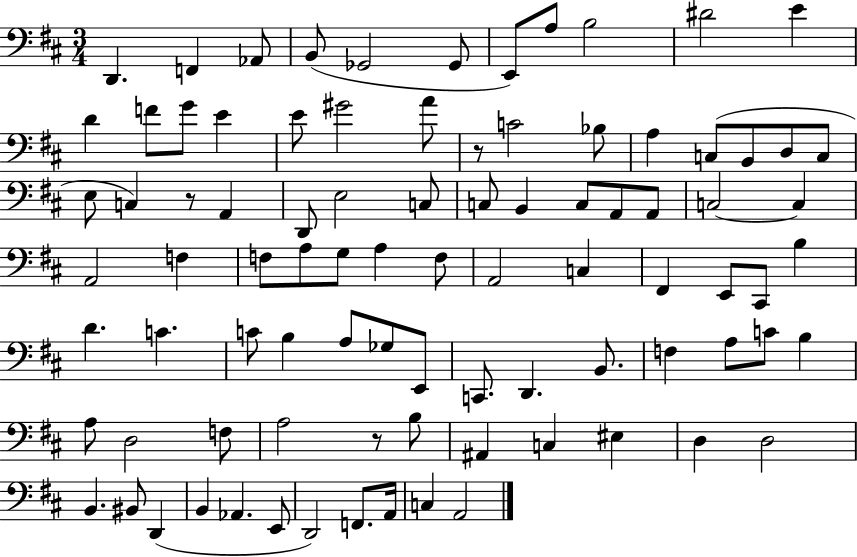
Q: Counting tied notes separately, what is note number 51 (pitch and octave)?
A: B3